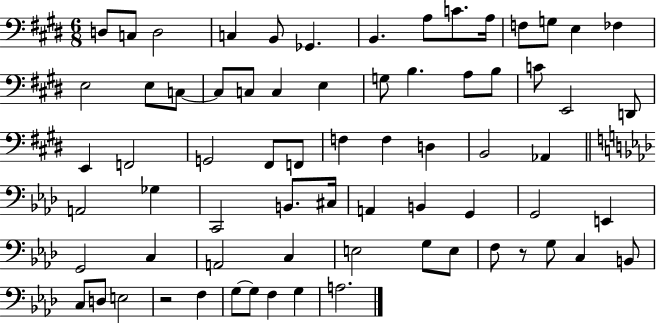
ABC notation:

X:1
T:
M:6/8
L:1/8
K:E clef=bass
=D, =C, =D,4 | =C,2 B,, _G,,3 | B,,3 A, =C3/2 A,/2 | =F, =G, E,2 _F,2 |
E,4 E, =C,- | =C, =C, =C,2 E,2 | =G, B,3 A, B, | =C E,,4 =D,, |
E,,2 =F,,4 | =G,,4 F,, =F,, | =F,2 =F,2 =D,2 | B,,4 _A,,2 ||
K:Ab clef=bass
=A,,4 _G,2 | C,,4 =B,,3/2 ^C,/2 | =A,,2 =B,,2 G,,2 | G,,4 =E,,2 |
G,,4 C,2 | =A,,4 C,2 | =E,4 G, =E, | F, z G, C,2 =B,, |
C, =D, =E,4 | z4 F,2 | G,- G, F,2 G,2 | =A,6 |]